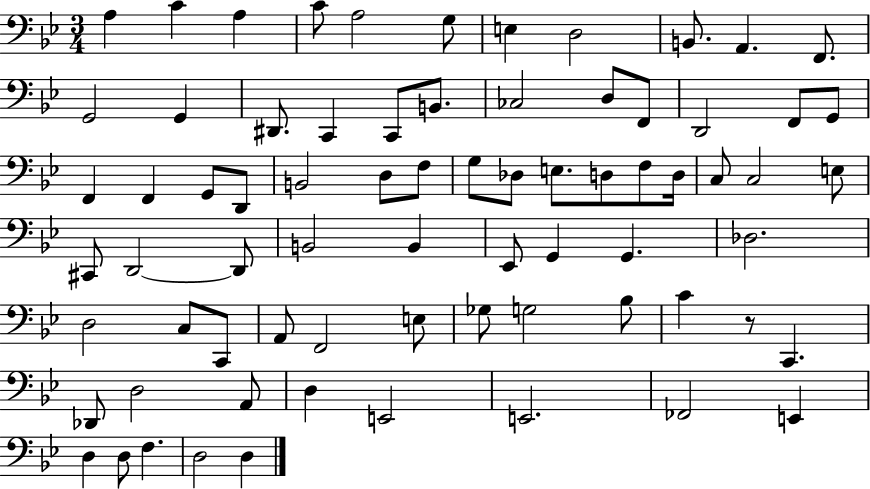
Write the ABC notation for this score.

X:1
T:
M:3/4
L:1/8
K:Bb clef=bass
A,2 C2 A,2 | C A,4 G, | =E,2 D,4 | =B,,3/2 A,,3 F,,3/2 |
G,,4 G,,2 | ^D,,3/2 C,,2 C,, =B,,3/2 | _C,4 D, F,, | D,,4 F,, G,, |
F,,2 F,,2 G,, D,, | =B,,4 D, F, | G, _D, =E,3/2 =D, F, =D,/2 | C, C,4 =E, |
^C,, D,,4- D,, | =B,,4 =B,,2 | E,, G,,2 G,,3 | _D,6 |
D,4 C, C,, | A,, F,,4 =E, | _G, =G,4 B, | C2 z C,,3 |
_D,, =D,4 A,, | D,2 =E,,4 | =E,,6 | _F,,4 =E,,2 |
D,2 D, F,3 | D,4 D,2 |]